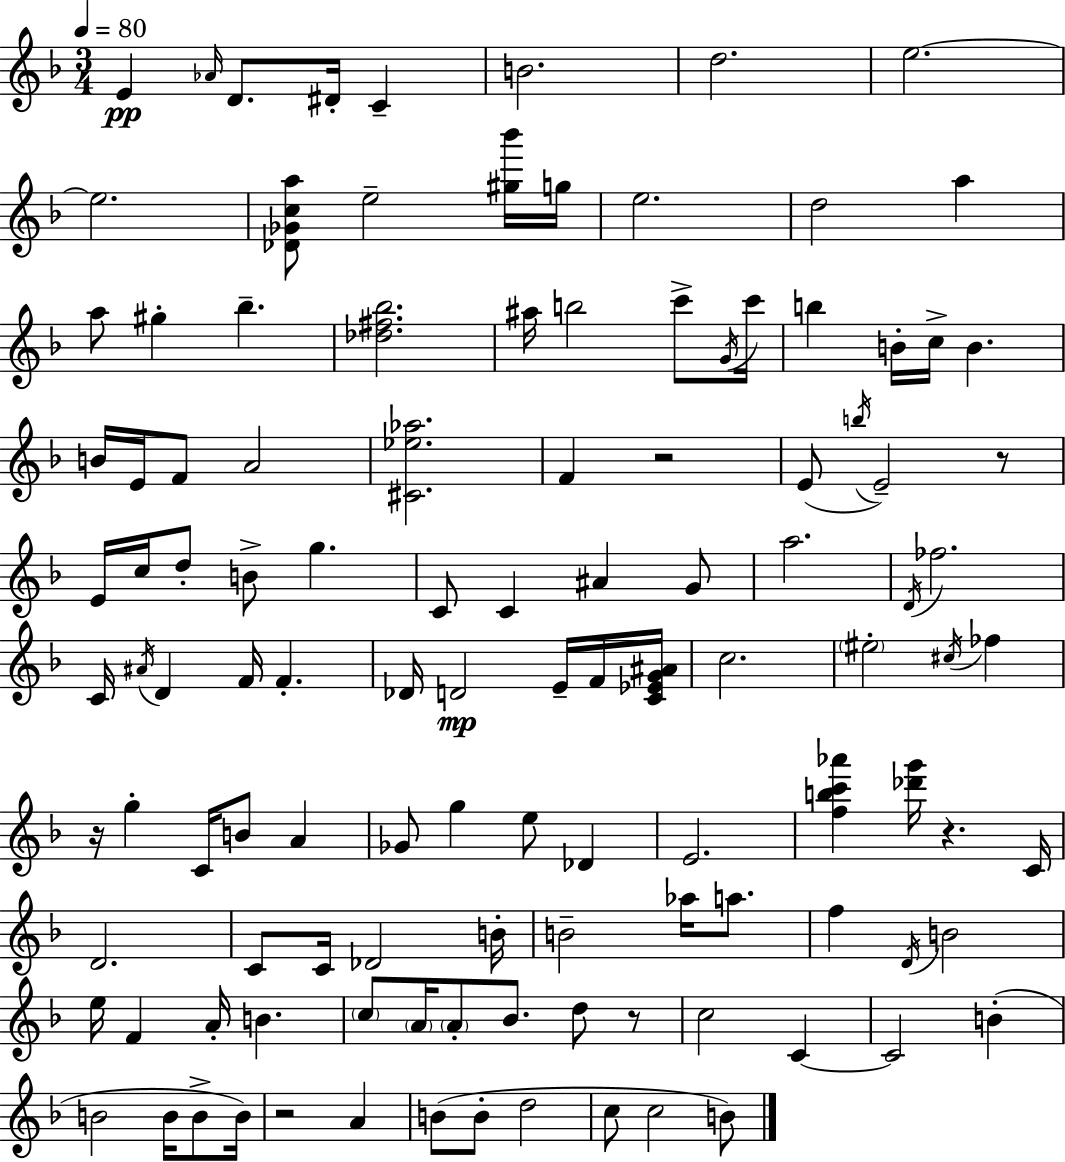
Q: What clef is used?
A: treble